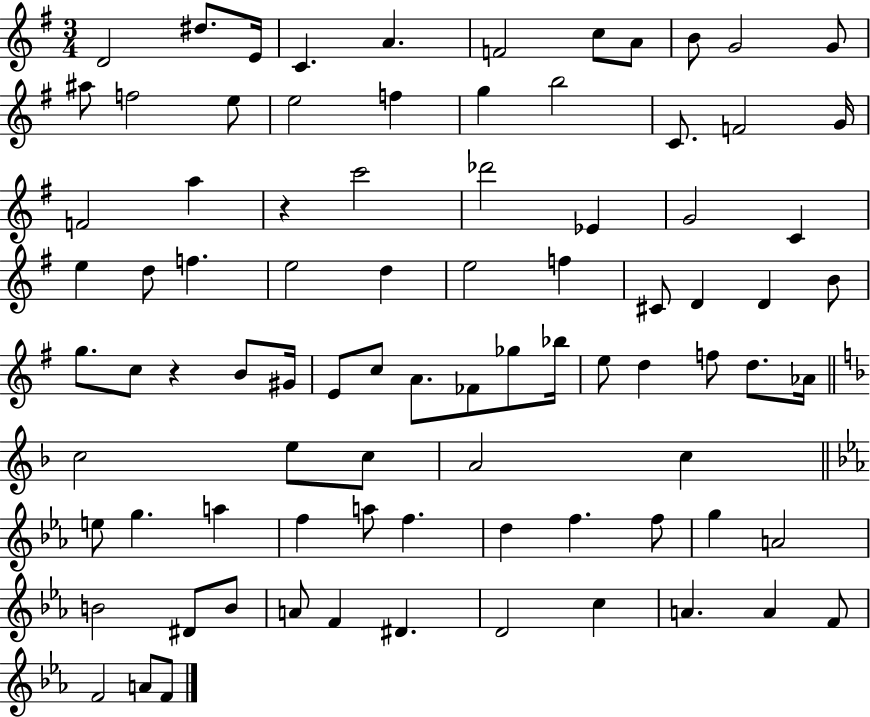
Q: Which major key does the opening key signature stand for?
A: G major